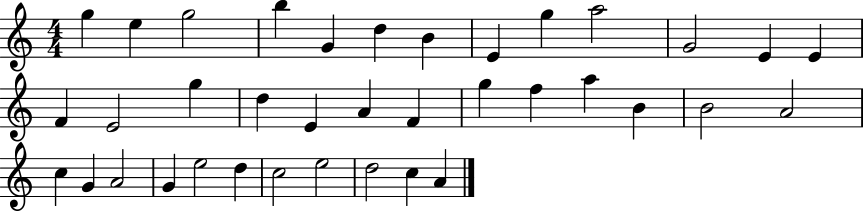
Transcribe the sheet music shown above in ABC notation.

X:1
T:
M:4/4
L:1/8
K:C
g2 e2 g4 | b2 G2 d2 B2 | E2 g2 a4 | G4 E2 E2 |
F2 E4 g2 | d2 E2 A2 F2 | g2 f2 a2 B2 | B4 A4 |
c2 G2 A4 | G2 e4 d2 | c4 e4 | d4 c2 A2 |]